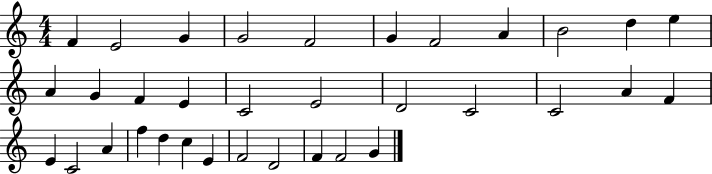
F4/q E4/h G4/q G4/h F4/h G4/q F4/h A4/q B4/h D5/q E5/q A4/q G4/q F4/q E4/q C4/h E4/h D4/h C4/h C4/h A4/q F4/q E4/q C4/h A4/q F5/q D5/q C5/q E4/q F4/h D4/h F4/q F4/h G4/q